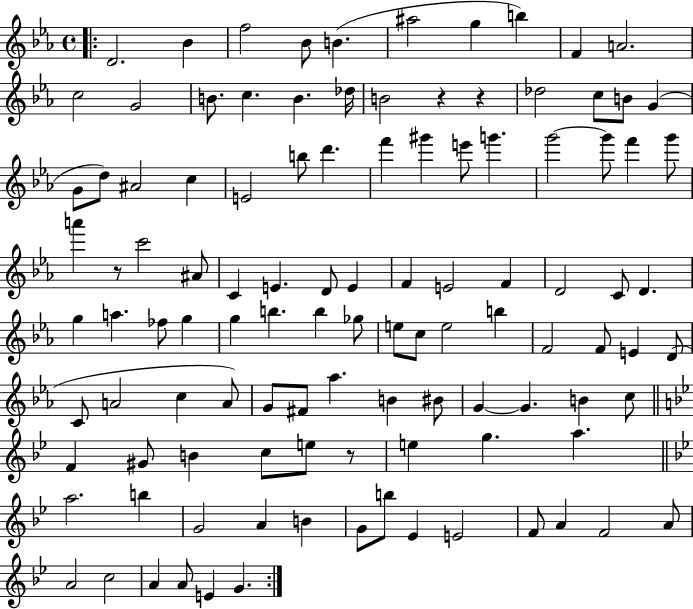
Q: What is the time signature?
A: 4/4